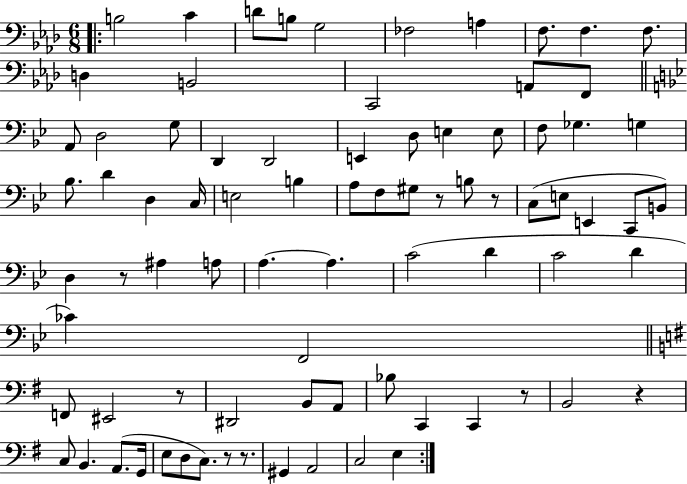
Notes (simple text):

B3/h C4/q D4/e B3/e G3/h Fb3/h A3/q F3/e. F3/q. F3/e. D3/q B2/h C2/h A2/e F2/e A2/e D3/h G3/e D2/q D2/h E2/q D3/e E3/q E3/e F3/e Gb3/q. G3/q Bb3/e. D4/q D3/q C3/s E3/h B3/q A3/e F3/e G#3/e R/e B3/e R/e C3/e E3/e E2/q C2/e B2/e D3/q R/e A#3/q A3/e A3/q. A3/q. C4/h D4/q C4/h D4/q Cb4/q F2/h F2/e E#2/h R/e D#2/h B2/e A2/e Bb3/e C2/q C2/q R/e B2/h R/q C3/e B2/q. A2/e. G2/s E3/e D3/e C3/e. R/e R/e. G#2/q A2/h C3/h E3/q